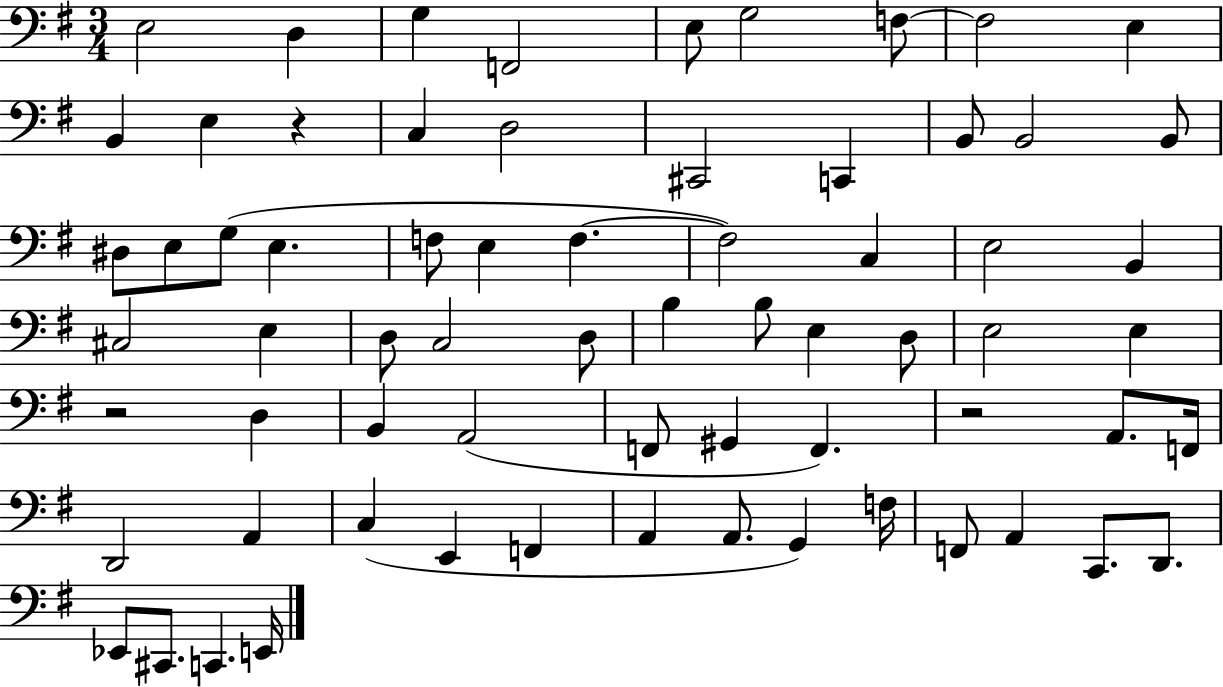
X:1
T:
M:3/4
L:1/8
K:G clef=bass
E,4 D,2 | G,2 =F,,4 | E, G,4 =F,- | =F,4 E,2 |
B,,2 E,2 z2 | C,2 D,4 | ^C,,4 =C,,2 | B,, B,,4 B,, |
^D, E, (G, E,3 | =F, E,2 =F,3- | =F,4) C,2 | E,4 B,,2 |
^C,4 E,2 | D, C,4 D, | B,2 B, E,2 D, | E,4 E,2 |
z4 D,2 | B,,2 (A,,4 | =F,, ^G,,2 =F,,3) | z4 A,,3/2 =F,,/2 |
D,,4 A,,2 | (C,2 E,,2 =F,,2 | A,,2 A,,3/2 G,,2) =F,/2 | =F,, A,,2 C,,3/2 D,,3/2 |
_E,, ^C,,3/2 =C,,3 =E,,/2 |]